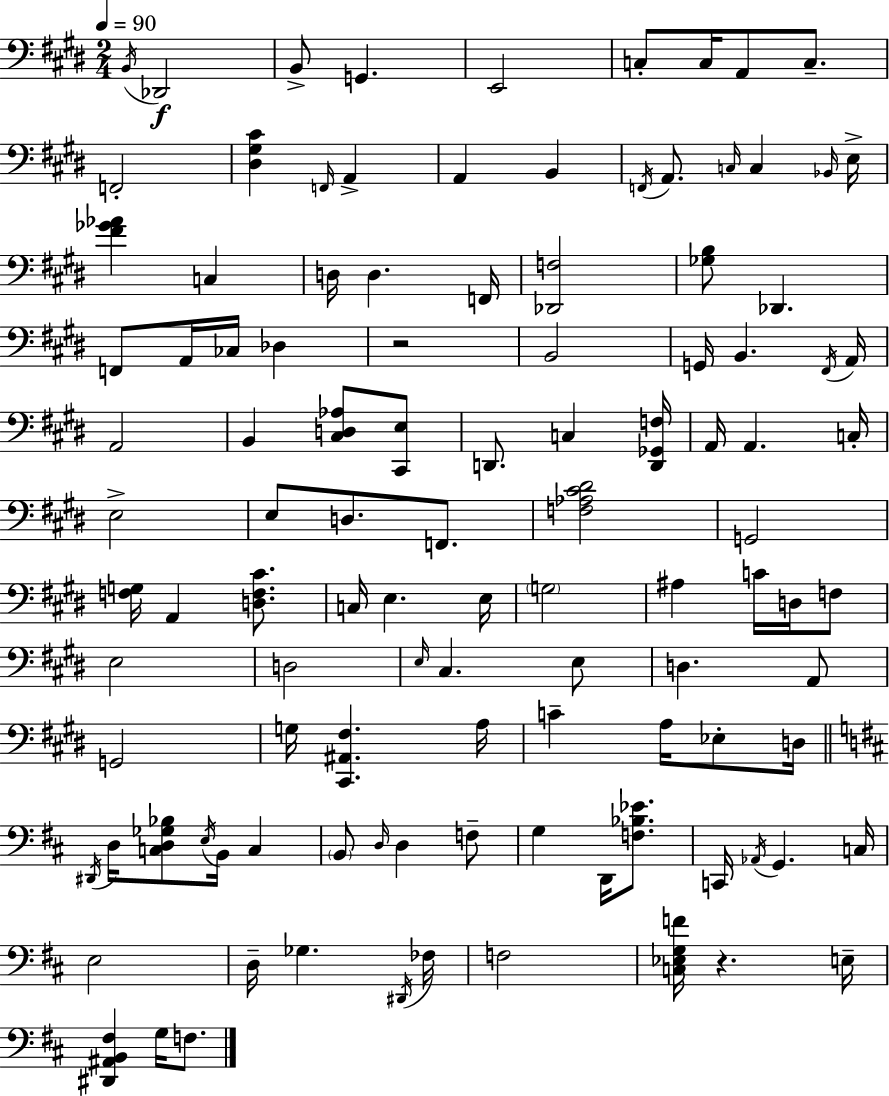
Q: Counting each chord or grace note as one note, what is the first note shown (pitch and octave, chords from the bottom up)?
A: B2